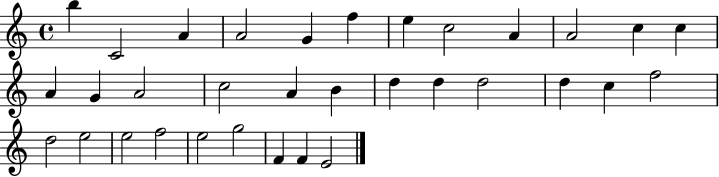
{
  \clef treble
  \time 4/4
  \defaultTimeSignature
  \key c \major
  b''4 c'2 a'4 | a'2 g'4 f''4 | e''4 c''2 a'4 | a'2 c''4 c''4 | \break a'4 g'4 a'2 | c''2 a'4 b'4 | d''4 d''4 d''2 | d''4 c''4 f''2 | \break d''2 e''2 | e''2 f''2 | e''2 g''2 | f'4 f'4 e'2 | \break \bar "|."
}